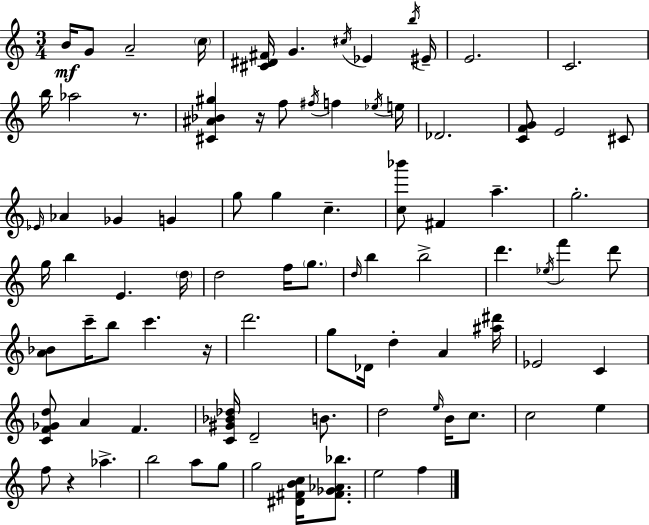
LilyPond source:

{
  \clef treble
  \numericTimeSignature
  \time 3/4
  \key c \major
  b'16\mf g'8 a'2-- \parenthesize c''16 | <cis' dis' fis'>16 g'4. \acciaccatura { cis''16 } ees'4 \acciaccatura { b''16 } eis'16-- | e'2. | c'2. | \break b''16 aes''2 r8. | <cis' ais' bes' gis''>4 r16 f''8 \acciaccatura { fis''16 } f''4 \acciaccatura { ees''16 } e''16 | des'2. | <c' f' g'>8 e'2 cis'8 | \break \grace { ees'16 } aes'4 ges'4 g'4 | g''8 g''4 c''4.-- | <c'' bes'''>8 fis'4 a''4.-- | g''2.-. | \break g''16 b''4 e'4. \parenthesize d''16 | d''2 f''16 \parenthesize g''8. | \grace { d''16 } b''4 b''2-> | d'''4. \acciaccatura { ees''16 } f'''4 d'''8 | \break <a' bes'>8 c'''16-- b''8 c'''4. r16 | d'''2. | g''8 des'16 d''4-. a'4 <ais'' dis'''>16 | ees'2 c'4 | \break <c' f' ges' d''>8 a'4 f'4. | <c' gis' bes' des''>16 d'2-- b'8. | d''2 \grace { e''16 } b'16 c''8. | c''2 e''4 | \break f''8 r4 aes''4.-> | b''2 a''8 g''8 | g''2 <dis' fis' b' c''>16 <fis' ges' aes' bes''>8. | e''2 f''4 | \break \bar "|."
}